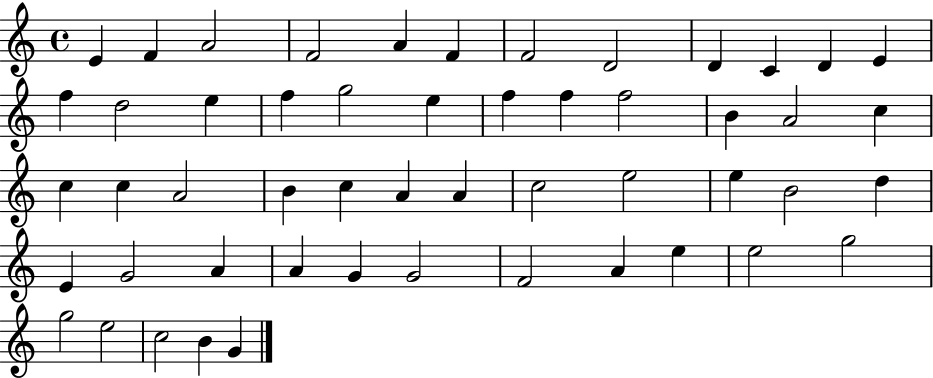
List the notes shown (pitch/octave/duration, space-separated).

E4/q F4/q A4/h F4/h A4/q F4/q F4/h D4/h D4/q C4/q D4/q E4/q F5/q D5/h E5/q F5/q G5/h E5/q F5/q F5/q F5/h B4/q A4/h C5/q C5/q C5/q A4/h B4/q C5/q A4/q A4/q C5/h E5/h E5/q B4/h D5/q E4/q G4/h A4/q A4/q G4/q G4/h F4/h A4/q E5/q E5/h G5/h G5/h E5/h C5/h B4/q G4/q